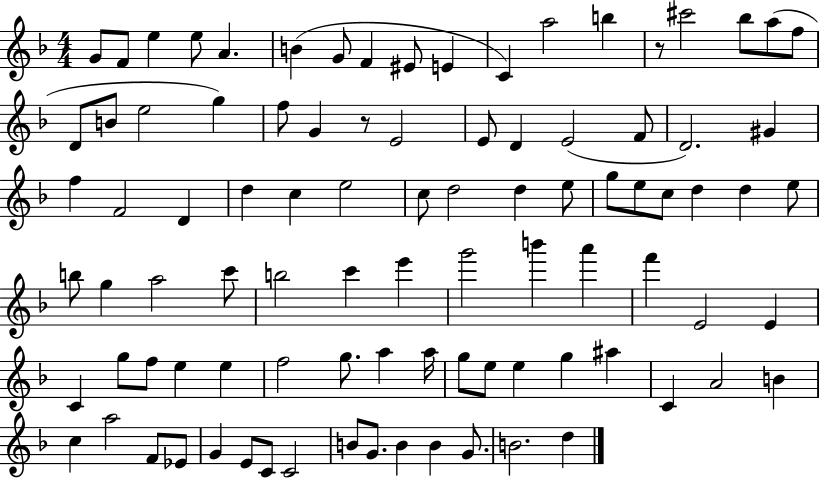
G4/e F4/e E5/q E5/e A4/q. B4/q G4/e F4/q E#4/e E4/q C4/q A5/h B5/q R/e C#6/h Bb5/e A5/e F5/e D4/e B4/e E5/h G5/q F5/e G4/q R/e E4/h E4/e D4/q E4/h F4/e D4/h. G#4/q F5/q F4/h D4/q D5/q C5/q E5/h C5/e D5/h D5/q E5/e G5/e E5/e C5/e D5/q D5/q E5/e B5/e G5/q A5/h C6/e B5/h C6/q E6/q G6/h B6/q A6/q F6/q E4/h E4/q C4/q G5/e F5/e E5/q E5/q F5/h G5/e. A5/q A5/s G5/e E5/e E5/q G5/q A#5/q C4/q A4/h B4/q C5/q A5/h F4/e Eb4/e G4/q E4/e C4/e C4/h B4/e G4/e. B4/q B4/q G4/e. B4/h. D5/q